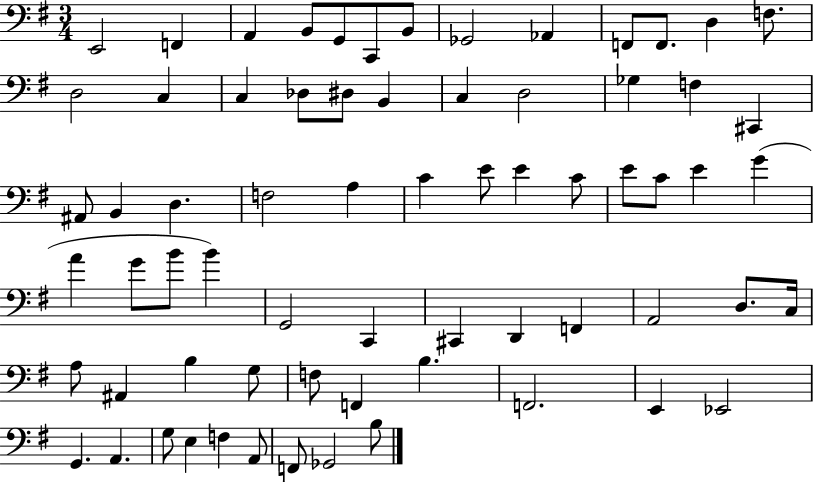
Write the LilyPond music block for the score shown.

{
  \clef bass
  \numericTimeSignature
  \time 3/4
  \key g \major
  e,2 f,4 | a,4 b,8 g,8 c,8 b,8 | ges,2 aes,4 | f,8 f,8. d4 f8. | \break d2 c4 | c4 des8 dis8 b,4 | c4 d2 | ges4 f4 cis,4 | \break ais,8 b,4 d4. | f2 a4 | c'4 e'8 e'4 c'8 | e'8 c'8 e'4 g'4( | \break a'4 g'8 b'8 b'4) | g,2 c,4 | cis,4 d,4 f,4 | a,2 d8. c16 | \break a8 ais,4 b4 g8 | f8 f,4 b4. | f,2. | e,4 ees,2 | \break g,4. a,4. | g8 e4 f4 a,8 | f,8 ges,2 b8 | \bar "|."
}